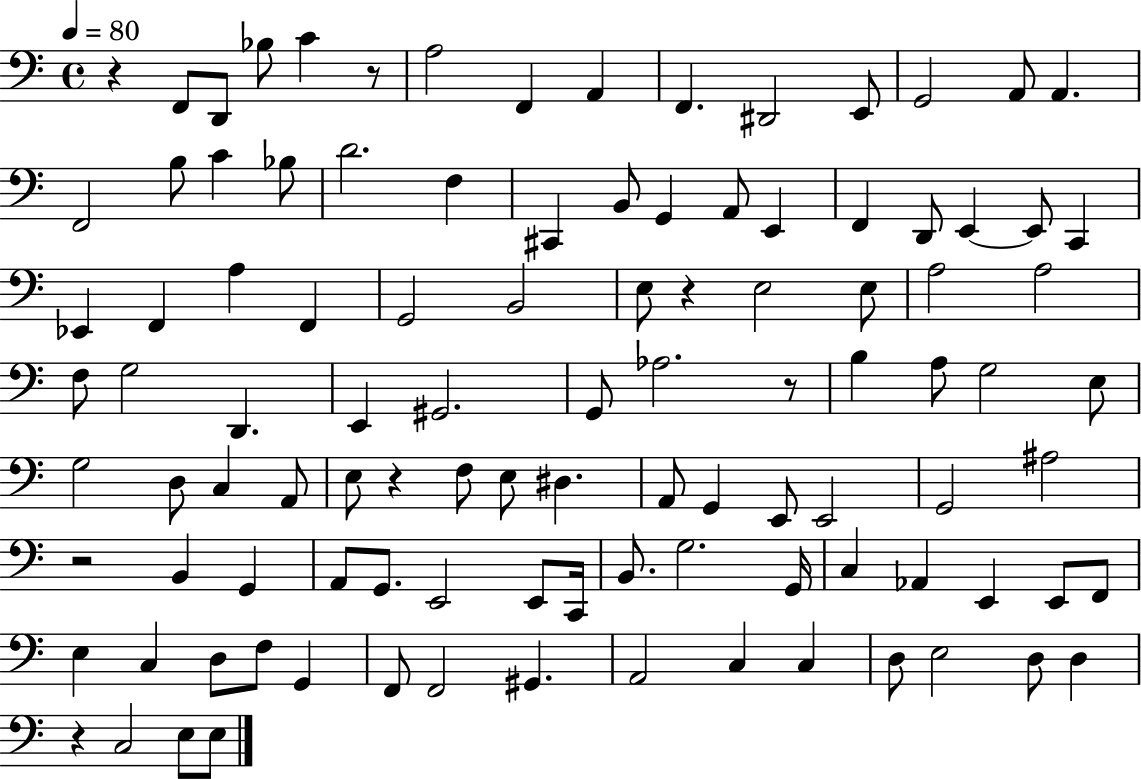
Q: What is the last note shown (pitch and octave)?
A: E3